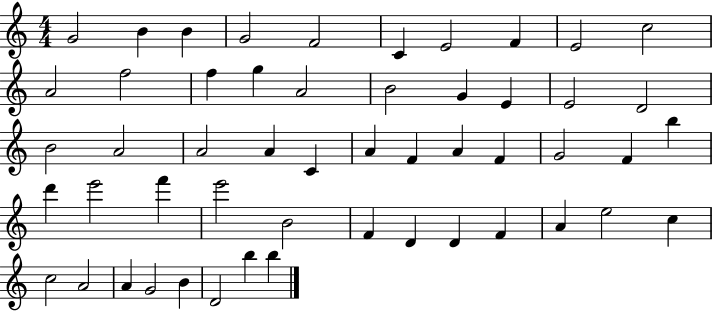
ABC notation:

X:1
T:
M:4/4
L:1/8
K:C
G4 B2 B2 | G4 F4 | C2 E4 F2 | E4 c4 |
A4 f4 | f2 g2 A4 | B4 G2 E2 | E4 D4 |
B4 A4 | A4 A2 C2 | A2 F2 A2 F2 | G4 F2 b2 |
d'2 e'4 f'2 | e'4 B4 | F2 D2 D2 F2 | A2 e4 c2 |
c4 A4 | A2 G4 B2 | D4 b2 b2 |]